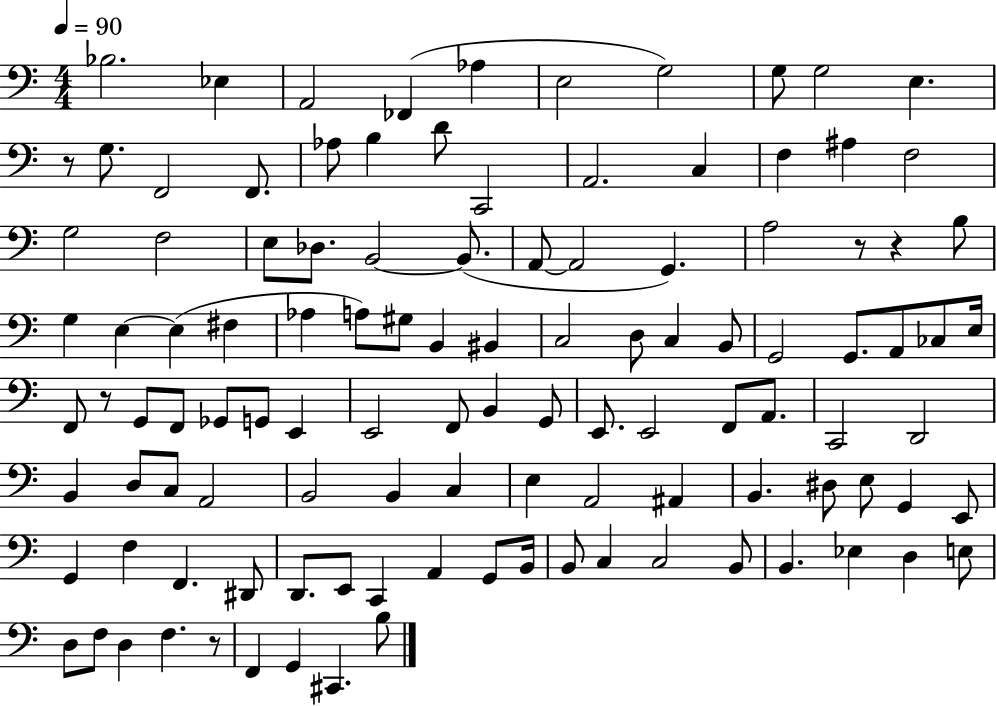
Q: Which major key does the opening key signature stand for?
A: C major